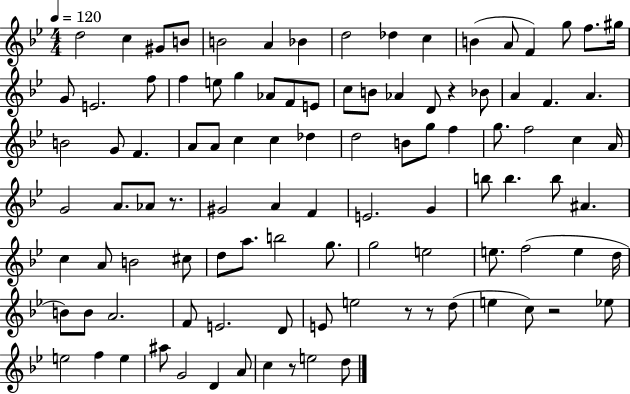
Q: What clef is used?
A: treble